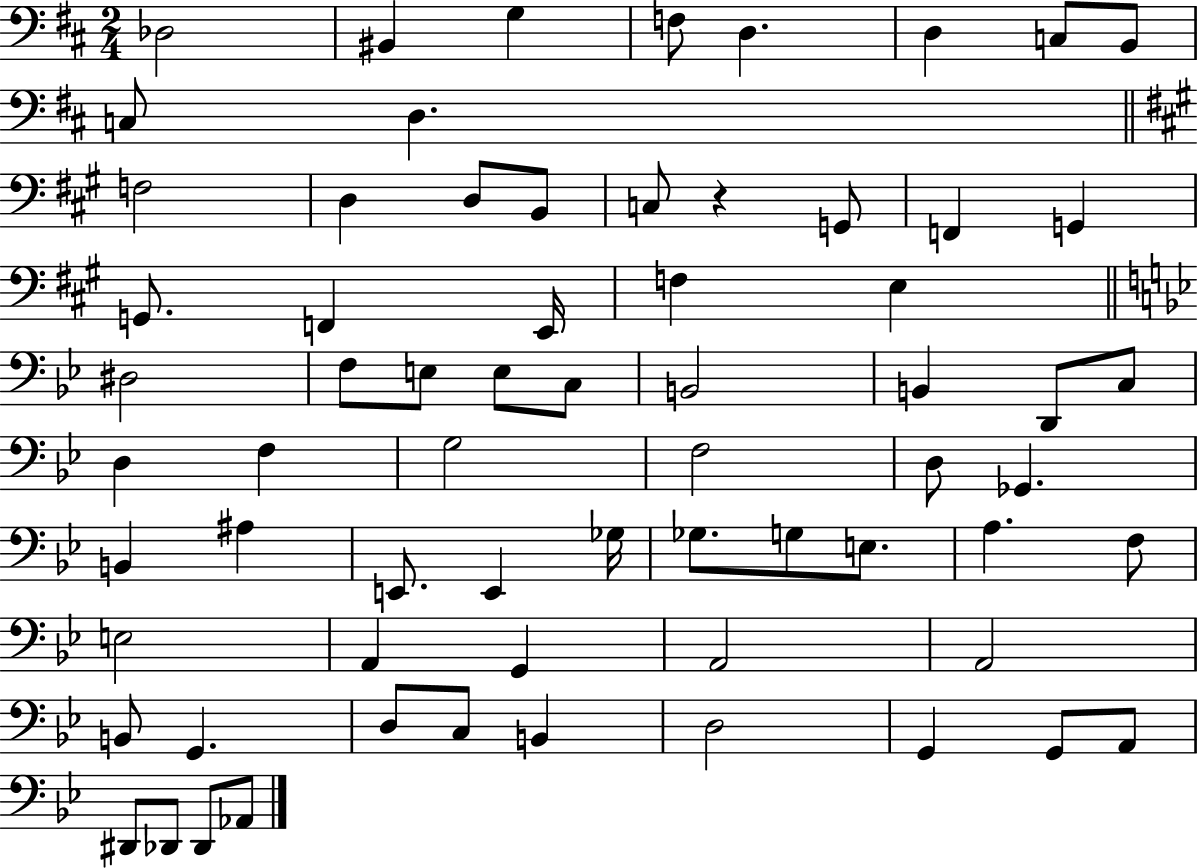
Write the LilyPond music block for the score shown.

{
  \clef bass
  \numericTimeSignature
  \time 2/4
  \key d \major
  des2 | bis,4 g4 | f8 d4. | d4 c8 b,8 | \break c8 d4. | \bar "||" \break \key a \major f2 | d4 d8 b,8 | c8 r4 g,8 | f,4 g,4 | \break g,8. f,4 e,16 | f4 e4 | \bar "||" \break \key bes \major dis2 | f8 e8 e8 c8 | b,2 | b,4 d,8 c8 | \break d4 f4 | g2 | f2 | d8 ges,4. | \break b,4 ais4 | e,8. e,4 ges16 | ges8. g8 e8. | a4. f8 | \break e2 | a,4 g,4 | a,2 | a,2 | \break b,8 g,4. | d8 c8 b,4 | d2 | g,4 g,8 a,8 | \break dis,8 des,8 des,8 aes,8 | \bar "|."
}